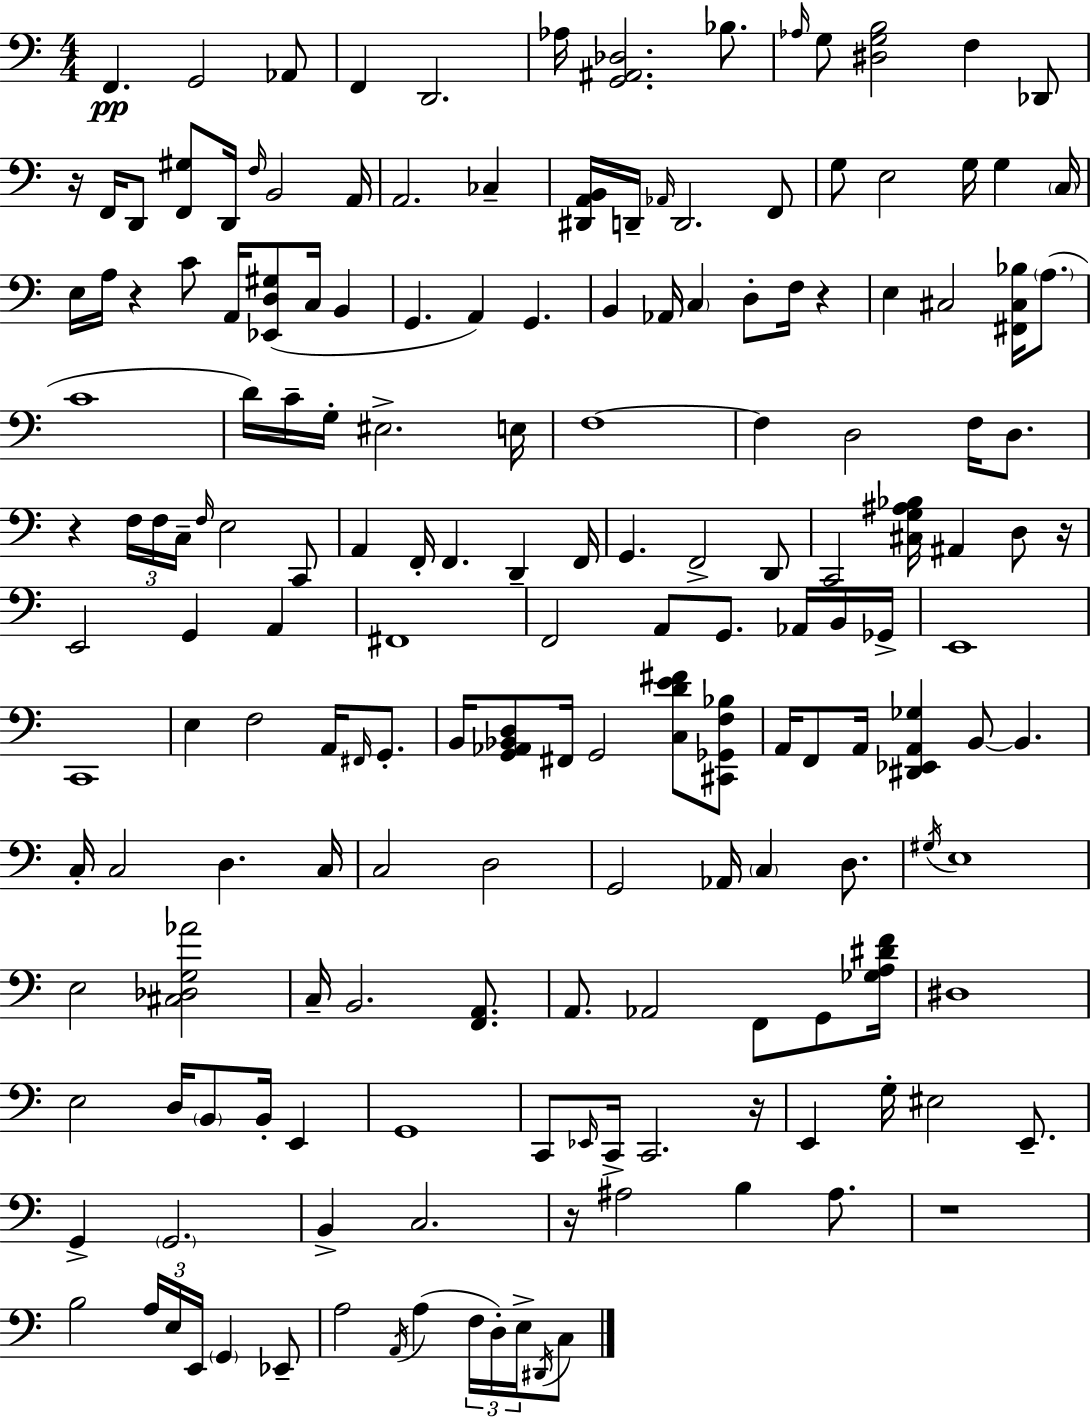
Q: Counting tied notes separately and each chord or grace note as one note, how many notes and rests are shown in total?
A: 175